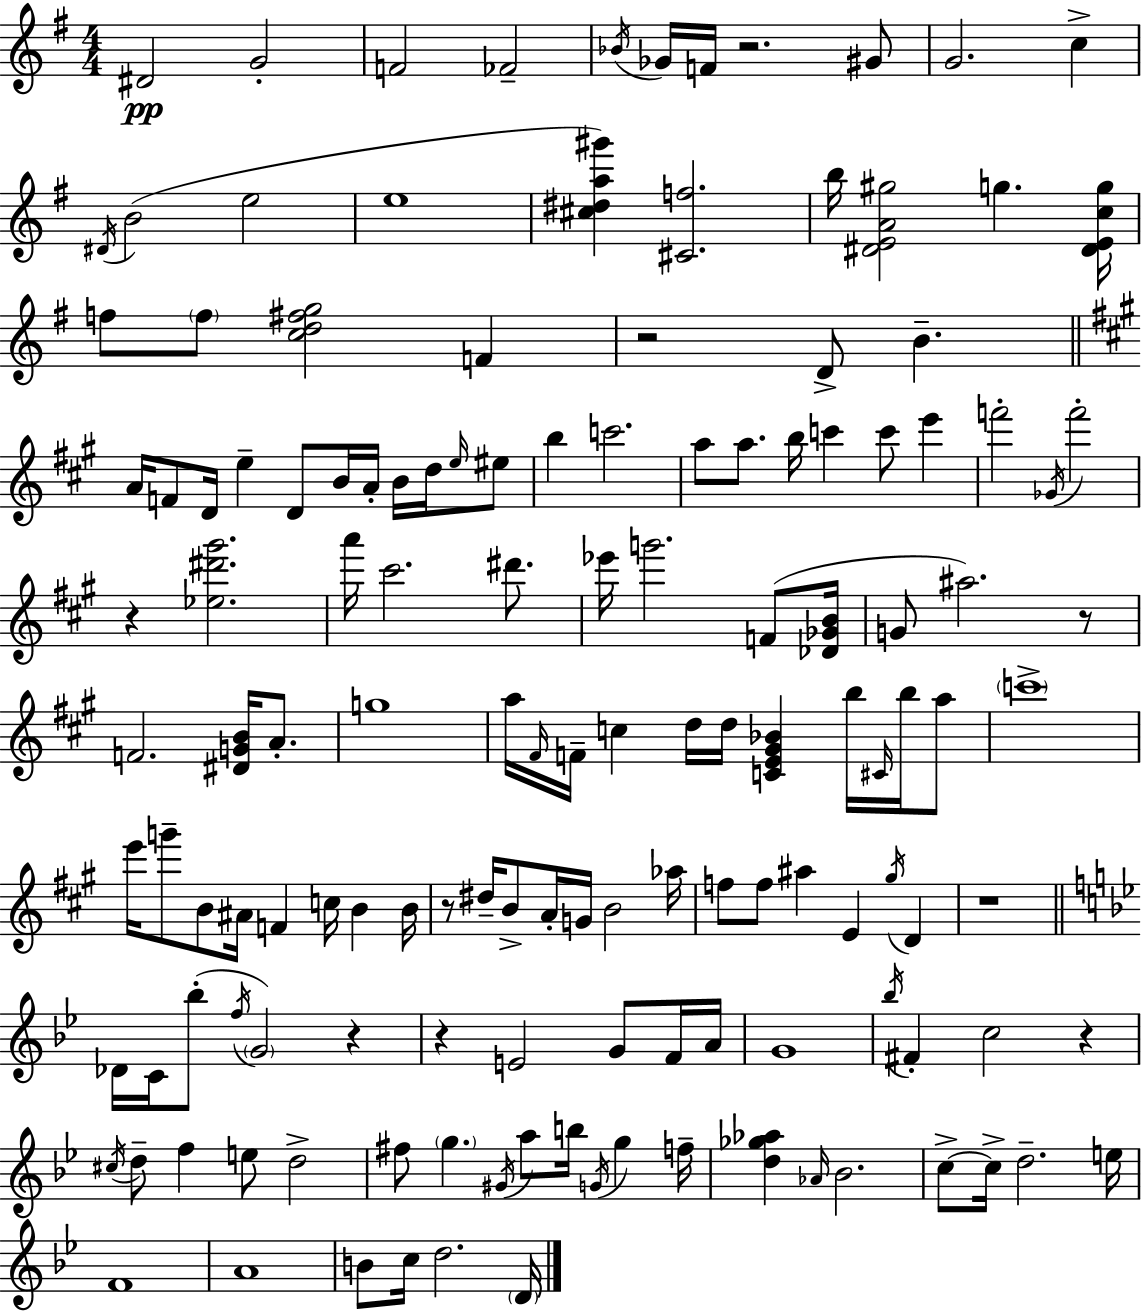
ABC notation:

X:1
T:
M:4/4
L:1/8
K:G
!pp!^D4 .G4 | =F4 !tenuto!_F4 | {/_B/2} _G/2 =F/2 z6 ^G | G6 !accent!c2 |
{/^D/2} (B4 e4 | e8 | [^c^da^g']2) [^C=f]6 | b/2 [^DEA^g]4 =g3 [^DEc=g]/2 |
=f =f [cd^fg]4 =F2 | z4 !accent!D !tenuto!B3 ||
K:A
A/2 =F D/2 !tenuto!e2 D B/2 .A/2 B/2 d/2 {e/2} ^e | b2 =c'6 | a a3/2 b/2 =c'2 =c' e'2 | .=f'4 {/_G/2} .=f'4 |
z2 [_e^d'g']6 | a'/2 c'6 ^d'3/2 | _e'/2 =g'6 (=F [_D_GB]/2 | =G ^a6) z |
=F6 [^D=GB]/2 .A3/2 | =g8 | a/2 {F/2} !tenuto!=F/2 =c2 d/2 d/2 [=CEG_B]2 =b/2 {^C/2} =b/2 a | !accent!=c'8 |
e'/2 !tenuto!=g' B ^A/2 =F2 =c/2 B2 B/2 | z !tenuto!^d/2 !accent!B .A/2 =G/2 B4 _a/2 | =f =f ^a2 E2 {/g/2} D2 | z8 ||
K:Gm
_D/2 C/2 (.b {/f/2} G4) z2 | z2 =E4 G F/2 A/2 | G8 | {/b/2} .^F2 c4 z2 |
{/^c/2} !tenuto!d f2 =e !accent!d4 | ^f g3 {/^G/2} a =b/2 {/=G/2} =g2 !tenuto!=f/2 | [d_g_a]2 {_A/2} B6 | !accent!c- !accent!c/2 !tenuto!d6 =e/2 |
F8 | A8 | =B c/2 d6 D/2 |]